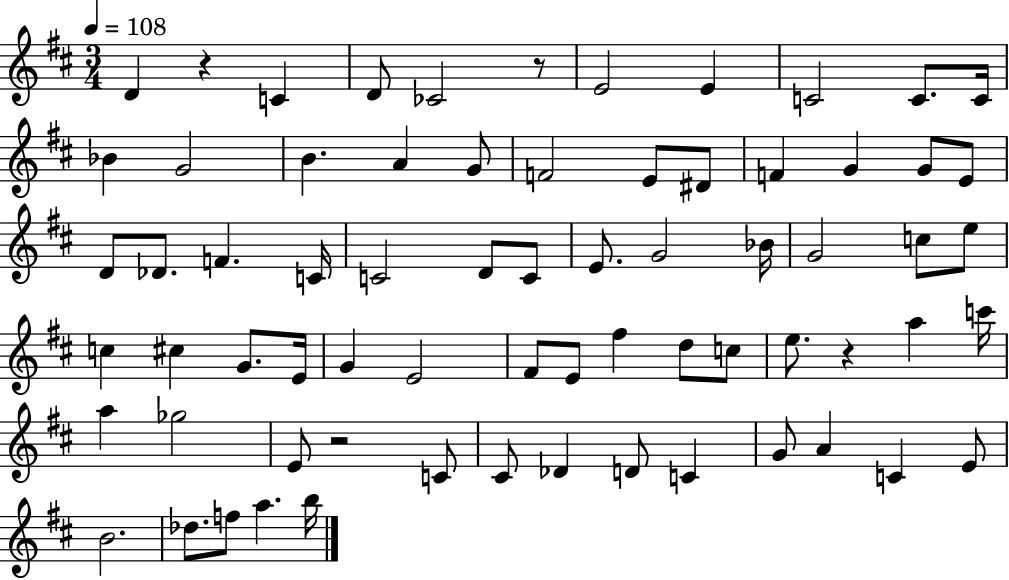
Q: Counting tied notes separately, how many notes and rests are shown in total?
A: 69